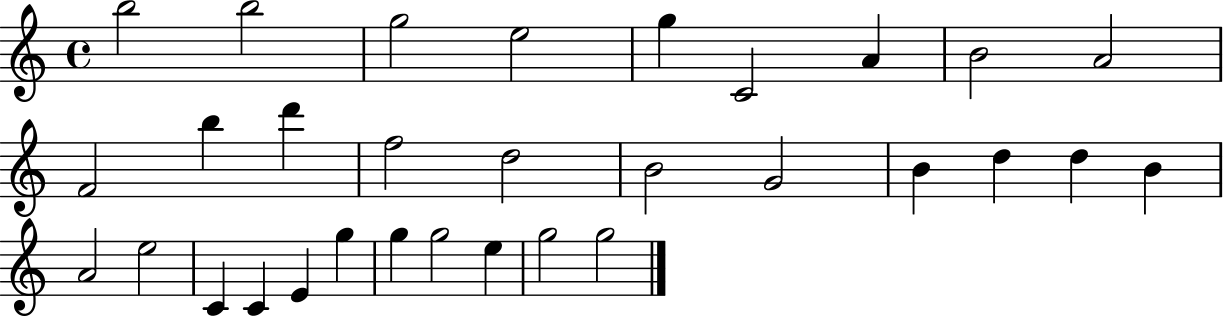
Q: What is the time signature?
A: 4/4